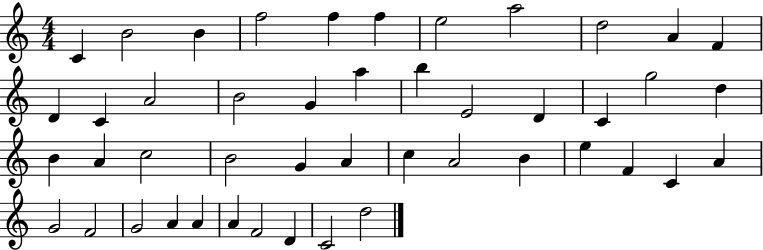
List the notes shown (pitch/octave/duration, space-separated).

C4/q B4/h B4/q F5/h F5/q F5/q E5/h A5/h D5/h A4/q F4/q D4/q C4/q A4/h B4/h G4/q A5/q B5/q E4/h D4/q C4/q G5/h D5/q B4/q A4/q C5/h B4/h G4/q A4/q C5/q A4/h B4/q E5/q F4/q C4/q A4/q G4/h F4/h G4/h A4/q A4/q A4/q F4/h D4/q C4/h D5/h